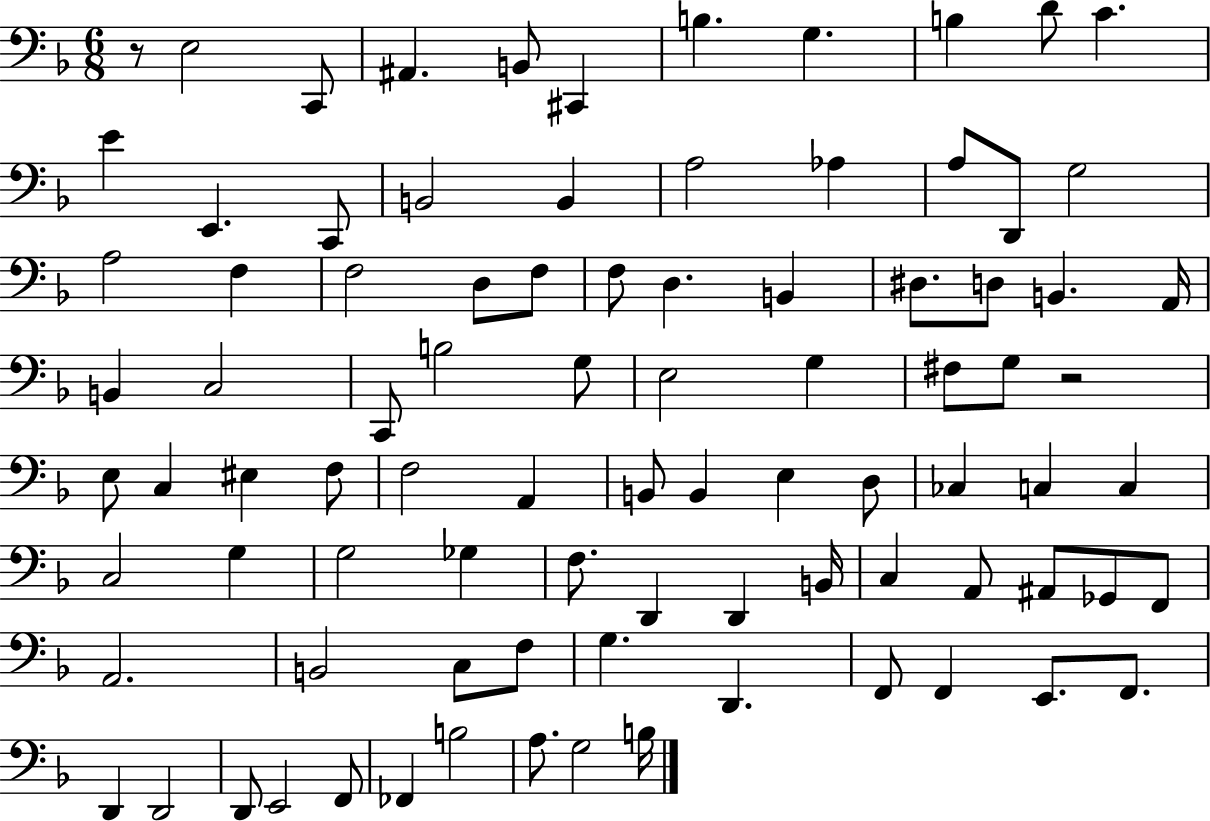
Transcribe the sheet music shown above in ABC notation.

X:1
T:
M:6/8
L:1/8
K:F clef=bass
z E,4 C,, | ^A,,3 =B,, ^C,,2 | =B,3 G,3 | =B,2 D C3 |
E2 E,,3 C,, | =B,,4 =B,,2 | A,4 _A,2 | A, D,, G,4 |
A,4 F,2 | F,4 D, F, | F, D,3 =B,,2 | ^D,3/2 =D, =B,,3 A,,/2 |
=B,,2 C,4 | C,, =B,4 G, | E,4 G,2 | ^F, G, z4 |
E, C,2 ^E,2 F, | F,4 A,,2 | =B,, =B,,2 E,2 D, | _C,2 =C,2 =C,2 |
C,4 G,2 | G,4 _G,2 | F,3/2 D,,2 D,,2 =B,,/2 | C,2 A,, ^A,, _G,, F,, |
A,,6 | =B,,4 C, F, | G,3 D,,3 | F,, F,,2 E,,3/2 F,,3/2 |
D,,2 D,,4 | D,, E,,4 F,, | _F,,2 =B,4 | A,3/2 G,4 =B,/2 |]